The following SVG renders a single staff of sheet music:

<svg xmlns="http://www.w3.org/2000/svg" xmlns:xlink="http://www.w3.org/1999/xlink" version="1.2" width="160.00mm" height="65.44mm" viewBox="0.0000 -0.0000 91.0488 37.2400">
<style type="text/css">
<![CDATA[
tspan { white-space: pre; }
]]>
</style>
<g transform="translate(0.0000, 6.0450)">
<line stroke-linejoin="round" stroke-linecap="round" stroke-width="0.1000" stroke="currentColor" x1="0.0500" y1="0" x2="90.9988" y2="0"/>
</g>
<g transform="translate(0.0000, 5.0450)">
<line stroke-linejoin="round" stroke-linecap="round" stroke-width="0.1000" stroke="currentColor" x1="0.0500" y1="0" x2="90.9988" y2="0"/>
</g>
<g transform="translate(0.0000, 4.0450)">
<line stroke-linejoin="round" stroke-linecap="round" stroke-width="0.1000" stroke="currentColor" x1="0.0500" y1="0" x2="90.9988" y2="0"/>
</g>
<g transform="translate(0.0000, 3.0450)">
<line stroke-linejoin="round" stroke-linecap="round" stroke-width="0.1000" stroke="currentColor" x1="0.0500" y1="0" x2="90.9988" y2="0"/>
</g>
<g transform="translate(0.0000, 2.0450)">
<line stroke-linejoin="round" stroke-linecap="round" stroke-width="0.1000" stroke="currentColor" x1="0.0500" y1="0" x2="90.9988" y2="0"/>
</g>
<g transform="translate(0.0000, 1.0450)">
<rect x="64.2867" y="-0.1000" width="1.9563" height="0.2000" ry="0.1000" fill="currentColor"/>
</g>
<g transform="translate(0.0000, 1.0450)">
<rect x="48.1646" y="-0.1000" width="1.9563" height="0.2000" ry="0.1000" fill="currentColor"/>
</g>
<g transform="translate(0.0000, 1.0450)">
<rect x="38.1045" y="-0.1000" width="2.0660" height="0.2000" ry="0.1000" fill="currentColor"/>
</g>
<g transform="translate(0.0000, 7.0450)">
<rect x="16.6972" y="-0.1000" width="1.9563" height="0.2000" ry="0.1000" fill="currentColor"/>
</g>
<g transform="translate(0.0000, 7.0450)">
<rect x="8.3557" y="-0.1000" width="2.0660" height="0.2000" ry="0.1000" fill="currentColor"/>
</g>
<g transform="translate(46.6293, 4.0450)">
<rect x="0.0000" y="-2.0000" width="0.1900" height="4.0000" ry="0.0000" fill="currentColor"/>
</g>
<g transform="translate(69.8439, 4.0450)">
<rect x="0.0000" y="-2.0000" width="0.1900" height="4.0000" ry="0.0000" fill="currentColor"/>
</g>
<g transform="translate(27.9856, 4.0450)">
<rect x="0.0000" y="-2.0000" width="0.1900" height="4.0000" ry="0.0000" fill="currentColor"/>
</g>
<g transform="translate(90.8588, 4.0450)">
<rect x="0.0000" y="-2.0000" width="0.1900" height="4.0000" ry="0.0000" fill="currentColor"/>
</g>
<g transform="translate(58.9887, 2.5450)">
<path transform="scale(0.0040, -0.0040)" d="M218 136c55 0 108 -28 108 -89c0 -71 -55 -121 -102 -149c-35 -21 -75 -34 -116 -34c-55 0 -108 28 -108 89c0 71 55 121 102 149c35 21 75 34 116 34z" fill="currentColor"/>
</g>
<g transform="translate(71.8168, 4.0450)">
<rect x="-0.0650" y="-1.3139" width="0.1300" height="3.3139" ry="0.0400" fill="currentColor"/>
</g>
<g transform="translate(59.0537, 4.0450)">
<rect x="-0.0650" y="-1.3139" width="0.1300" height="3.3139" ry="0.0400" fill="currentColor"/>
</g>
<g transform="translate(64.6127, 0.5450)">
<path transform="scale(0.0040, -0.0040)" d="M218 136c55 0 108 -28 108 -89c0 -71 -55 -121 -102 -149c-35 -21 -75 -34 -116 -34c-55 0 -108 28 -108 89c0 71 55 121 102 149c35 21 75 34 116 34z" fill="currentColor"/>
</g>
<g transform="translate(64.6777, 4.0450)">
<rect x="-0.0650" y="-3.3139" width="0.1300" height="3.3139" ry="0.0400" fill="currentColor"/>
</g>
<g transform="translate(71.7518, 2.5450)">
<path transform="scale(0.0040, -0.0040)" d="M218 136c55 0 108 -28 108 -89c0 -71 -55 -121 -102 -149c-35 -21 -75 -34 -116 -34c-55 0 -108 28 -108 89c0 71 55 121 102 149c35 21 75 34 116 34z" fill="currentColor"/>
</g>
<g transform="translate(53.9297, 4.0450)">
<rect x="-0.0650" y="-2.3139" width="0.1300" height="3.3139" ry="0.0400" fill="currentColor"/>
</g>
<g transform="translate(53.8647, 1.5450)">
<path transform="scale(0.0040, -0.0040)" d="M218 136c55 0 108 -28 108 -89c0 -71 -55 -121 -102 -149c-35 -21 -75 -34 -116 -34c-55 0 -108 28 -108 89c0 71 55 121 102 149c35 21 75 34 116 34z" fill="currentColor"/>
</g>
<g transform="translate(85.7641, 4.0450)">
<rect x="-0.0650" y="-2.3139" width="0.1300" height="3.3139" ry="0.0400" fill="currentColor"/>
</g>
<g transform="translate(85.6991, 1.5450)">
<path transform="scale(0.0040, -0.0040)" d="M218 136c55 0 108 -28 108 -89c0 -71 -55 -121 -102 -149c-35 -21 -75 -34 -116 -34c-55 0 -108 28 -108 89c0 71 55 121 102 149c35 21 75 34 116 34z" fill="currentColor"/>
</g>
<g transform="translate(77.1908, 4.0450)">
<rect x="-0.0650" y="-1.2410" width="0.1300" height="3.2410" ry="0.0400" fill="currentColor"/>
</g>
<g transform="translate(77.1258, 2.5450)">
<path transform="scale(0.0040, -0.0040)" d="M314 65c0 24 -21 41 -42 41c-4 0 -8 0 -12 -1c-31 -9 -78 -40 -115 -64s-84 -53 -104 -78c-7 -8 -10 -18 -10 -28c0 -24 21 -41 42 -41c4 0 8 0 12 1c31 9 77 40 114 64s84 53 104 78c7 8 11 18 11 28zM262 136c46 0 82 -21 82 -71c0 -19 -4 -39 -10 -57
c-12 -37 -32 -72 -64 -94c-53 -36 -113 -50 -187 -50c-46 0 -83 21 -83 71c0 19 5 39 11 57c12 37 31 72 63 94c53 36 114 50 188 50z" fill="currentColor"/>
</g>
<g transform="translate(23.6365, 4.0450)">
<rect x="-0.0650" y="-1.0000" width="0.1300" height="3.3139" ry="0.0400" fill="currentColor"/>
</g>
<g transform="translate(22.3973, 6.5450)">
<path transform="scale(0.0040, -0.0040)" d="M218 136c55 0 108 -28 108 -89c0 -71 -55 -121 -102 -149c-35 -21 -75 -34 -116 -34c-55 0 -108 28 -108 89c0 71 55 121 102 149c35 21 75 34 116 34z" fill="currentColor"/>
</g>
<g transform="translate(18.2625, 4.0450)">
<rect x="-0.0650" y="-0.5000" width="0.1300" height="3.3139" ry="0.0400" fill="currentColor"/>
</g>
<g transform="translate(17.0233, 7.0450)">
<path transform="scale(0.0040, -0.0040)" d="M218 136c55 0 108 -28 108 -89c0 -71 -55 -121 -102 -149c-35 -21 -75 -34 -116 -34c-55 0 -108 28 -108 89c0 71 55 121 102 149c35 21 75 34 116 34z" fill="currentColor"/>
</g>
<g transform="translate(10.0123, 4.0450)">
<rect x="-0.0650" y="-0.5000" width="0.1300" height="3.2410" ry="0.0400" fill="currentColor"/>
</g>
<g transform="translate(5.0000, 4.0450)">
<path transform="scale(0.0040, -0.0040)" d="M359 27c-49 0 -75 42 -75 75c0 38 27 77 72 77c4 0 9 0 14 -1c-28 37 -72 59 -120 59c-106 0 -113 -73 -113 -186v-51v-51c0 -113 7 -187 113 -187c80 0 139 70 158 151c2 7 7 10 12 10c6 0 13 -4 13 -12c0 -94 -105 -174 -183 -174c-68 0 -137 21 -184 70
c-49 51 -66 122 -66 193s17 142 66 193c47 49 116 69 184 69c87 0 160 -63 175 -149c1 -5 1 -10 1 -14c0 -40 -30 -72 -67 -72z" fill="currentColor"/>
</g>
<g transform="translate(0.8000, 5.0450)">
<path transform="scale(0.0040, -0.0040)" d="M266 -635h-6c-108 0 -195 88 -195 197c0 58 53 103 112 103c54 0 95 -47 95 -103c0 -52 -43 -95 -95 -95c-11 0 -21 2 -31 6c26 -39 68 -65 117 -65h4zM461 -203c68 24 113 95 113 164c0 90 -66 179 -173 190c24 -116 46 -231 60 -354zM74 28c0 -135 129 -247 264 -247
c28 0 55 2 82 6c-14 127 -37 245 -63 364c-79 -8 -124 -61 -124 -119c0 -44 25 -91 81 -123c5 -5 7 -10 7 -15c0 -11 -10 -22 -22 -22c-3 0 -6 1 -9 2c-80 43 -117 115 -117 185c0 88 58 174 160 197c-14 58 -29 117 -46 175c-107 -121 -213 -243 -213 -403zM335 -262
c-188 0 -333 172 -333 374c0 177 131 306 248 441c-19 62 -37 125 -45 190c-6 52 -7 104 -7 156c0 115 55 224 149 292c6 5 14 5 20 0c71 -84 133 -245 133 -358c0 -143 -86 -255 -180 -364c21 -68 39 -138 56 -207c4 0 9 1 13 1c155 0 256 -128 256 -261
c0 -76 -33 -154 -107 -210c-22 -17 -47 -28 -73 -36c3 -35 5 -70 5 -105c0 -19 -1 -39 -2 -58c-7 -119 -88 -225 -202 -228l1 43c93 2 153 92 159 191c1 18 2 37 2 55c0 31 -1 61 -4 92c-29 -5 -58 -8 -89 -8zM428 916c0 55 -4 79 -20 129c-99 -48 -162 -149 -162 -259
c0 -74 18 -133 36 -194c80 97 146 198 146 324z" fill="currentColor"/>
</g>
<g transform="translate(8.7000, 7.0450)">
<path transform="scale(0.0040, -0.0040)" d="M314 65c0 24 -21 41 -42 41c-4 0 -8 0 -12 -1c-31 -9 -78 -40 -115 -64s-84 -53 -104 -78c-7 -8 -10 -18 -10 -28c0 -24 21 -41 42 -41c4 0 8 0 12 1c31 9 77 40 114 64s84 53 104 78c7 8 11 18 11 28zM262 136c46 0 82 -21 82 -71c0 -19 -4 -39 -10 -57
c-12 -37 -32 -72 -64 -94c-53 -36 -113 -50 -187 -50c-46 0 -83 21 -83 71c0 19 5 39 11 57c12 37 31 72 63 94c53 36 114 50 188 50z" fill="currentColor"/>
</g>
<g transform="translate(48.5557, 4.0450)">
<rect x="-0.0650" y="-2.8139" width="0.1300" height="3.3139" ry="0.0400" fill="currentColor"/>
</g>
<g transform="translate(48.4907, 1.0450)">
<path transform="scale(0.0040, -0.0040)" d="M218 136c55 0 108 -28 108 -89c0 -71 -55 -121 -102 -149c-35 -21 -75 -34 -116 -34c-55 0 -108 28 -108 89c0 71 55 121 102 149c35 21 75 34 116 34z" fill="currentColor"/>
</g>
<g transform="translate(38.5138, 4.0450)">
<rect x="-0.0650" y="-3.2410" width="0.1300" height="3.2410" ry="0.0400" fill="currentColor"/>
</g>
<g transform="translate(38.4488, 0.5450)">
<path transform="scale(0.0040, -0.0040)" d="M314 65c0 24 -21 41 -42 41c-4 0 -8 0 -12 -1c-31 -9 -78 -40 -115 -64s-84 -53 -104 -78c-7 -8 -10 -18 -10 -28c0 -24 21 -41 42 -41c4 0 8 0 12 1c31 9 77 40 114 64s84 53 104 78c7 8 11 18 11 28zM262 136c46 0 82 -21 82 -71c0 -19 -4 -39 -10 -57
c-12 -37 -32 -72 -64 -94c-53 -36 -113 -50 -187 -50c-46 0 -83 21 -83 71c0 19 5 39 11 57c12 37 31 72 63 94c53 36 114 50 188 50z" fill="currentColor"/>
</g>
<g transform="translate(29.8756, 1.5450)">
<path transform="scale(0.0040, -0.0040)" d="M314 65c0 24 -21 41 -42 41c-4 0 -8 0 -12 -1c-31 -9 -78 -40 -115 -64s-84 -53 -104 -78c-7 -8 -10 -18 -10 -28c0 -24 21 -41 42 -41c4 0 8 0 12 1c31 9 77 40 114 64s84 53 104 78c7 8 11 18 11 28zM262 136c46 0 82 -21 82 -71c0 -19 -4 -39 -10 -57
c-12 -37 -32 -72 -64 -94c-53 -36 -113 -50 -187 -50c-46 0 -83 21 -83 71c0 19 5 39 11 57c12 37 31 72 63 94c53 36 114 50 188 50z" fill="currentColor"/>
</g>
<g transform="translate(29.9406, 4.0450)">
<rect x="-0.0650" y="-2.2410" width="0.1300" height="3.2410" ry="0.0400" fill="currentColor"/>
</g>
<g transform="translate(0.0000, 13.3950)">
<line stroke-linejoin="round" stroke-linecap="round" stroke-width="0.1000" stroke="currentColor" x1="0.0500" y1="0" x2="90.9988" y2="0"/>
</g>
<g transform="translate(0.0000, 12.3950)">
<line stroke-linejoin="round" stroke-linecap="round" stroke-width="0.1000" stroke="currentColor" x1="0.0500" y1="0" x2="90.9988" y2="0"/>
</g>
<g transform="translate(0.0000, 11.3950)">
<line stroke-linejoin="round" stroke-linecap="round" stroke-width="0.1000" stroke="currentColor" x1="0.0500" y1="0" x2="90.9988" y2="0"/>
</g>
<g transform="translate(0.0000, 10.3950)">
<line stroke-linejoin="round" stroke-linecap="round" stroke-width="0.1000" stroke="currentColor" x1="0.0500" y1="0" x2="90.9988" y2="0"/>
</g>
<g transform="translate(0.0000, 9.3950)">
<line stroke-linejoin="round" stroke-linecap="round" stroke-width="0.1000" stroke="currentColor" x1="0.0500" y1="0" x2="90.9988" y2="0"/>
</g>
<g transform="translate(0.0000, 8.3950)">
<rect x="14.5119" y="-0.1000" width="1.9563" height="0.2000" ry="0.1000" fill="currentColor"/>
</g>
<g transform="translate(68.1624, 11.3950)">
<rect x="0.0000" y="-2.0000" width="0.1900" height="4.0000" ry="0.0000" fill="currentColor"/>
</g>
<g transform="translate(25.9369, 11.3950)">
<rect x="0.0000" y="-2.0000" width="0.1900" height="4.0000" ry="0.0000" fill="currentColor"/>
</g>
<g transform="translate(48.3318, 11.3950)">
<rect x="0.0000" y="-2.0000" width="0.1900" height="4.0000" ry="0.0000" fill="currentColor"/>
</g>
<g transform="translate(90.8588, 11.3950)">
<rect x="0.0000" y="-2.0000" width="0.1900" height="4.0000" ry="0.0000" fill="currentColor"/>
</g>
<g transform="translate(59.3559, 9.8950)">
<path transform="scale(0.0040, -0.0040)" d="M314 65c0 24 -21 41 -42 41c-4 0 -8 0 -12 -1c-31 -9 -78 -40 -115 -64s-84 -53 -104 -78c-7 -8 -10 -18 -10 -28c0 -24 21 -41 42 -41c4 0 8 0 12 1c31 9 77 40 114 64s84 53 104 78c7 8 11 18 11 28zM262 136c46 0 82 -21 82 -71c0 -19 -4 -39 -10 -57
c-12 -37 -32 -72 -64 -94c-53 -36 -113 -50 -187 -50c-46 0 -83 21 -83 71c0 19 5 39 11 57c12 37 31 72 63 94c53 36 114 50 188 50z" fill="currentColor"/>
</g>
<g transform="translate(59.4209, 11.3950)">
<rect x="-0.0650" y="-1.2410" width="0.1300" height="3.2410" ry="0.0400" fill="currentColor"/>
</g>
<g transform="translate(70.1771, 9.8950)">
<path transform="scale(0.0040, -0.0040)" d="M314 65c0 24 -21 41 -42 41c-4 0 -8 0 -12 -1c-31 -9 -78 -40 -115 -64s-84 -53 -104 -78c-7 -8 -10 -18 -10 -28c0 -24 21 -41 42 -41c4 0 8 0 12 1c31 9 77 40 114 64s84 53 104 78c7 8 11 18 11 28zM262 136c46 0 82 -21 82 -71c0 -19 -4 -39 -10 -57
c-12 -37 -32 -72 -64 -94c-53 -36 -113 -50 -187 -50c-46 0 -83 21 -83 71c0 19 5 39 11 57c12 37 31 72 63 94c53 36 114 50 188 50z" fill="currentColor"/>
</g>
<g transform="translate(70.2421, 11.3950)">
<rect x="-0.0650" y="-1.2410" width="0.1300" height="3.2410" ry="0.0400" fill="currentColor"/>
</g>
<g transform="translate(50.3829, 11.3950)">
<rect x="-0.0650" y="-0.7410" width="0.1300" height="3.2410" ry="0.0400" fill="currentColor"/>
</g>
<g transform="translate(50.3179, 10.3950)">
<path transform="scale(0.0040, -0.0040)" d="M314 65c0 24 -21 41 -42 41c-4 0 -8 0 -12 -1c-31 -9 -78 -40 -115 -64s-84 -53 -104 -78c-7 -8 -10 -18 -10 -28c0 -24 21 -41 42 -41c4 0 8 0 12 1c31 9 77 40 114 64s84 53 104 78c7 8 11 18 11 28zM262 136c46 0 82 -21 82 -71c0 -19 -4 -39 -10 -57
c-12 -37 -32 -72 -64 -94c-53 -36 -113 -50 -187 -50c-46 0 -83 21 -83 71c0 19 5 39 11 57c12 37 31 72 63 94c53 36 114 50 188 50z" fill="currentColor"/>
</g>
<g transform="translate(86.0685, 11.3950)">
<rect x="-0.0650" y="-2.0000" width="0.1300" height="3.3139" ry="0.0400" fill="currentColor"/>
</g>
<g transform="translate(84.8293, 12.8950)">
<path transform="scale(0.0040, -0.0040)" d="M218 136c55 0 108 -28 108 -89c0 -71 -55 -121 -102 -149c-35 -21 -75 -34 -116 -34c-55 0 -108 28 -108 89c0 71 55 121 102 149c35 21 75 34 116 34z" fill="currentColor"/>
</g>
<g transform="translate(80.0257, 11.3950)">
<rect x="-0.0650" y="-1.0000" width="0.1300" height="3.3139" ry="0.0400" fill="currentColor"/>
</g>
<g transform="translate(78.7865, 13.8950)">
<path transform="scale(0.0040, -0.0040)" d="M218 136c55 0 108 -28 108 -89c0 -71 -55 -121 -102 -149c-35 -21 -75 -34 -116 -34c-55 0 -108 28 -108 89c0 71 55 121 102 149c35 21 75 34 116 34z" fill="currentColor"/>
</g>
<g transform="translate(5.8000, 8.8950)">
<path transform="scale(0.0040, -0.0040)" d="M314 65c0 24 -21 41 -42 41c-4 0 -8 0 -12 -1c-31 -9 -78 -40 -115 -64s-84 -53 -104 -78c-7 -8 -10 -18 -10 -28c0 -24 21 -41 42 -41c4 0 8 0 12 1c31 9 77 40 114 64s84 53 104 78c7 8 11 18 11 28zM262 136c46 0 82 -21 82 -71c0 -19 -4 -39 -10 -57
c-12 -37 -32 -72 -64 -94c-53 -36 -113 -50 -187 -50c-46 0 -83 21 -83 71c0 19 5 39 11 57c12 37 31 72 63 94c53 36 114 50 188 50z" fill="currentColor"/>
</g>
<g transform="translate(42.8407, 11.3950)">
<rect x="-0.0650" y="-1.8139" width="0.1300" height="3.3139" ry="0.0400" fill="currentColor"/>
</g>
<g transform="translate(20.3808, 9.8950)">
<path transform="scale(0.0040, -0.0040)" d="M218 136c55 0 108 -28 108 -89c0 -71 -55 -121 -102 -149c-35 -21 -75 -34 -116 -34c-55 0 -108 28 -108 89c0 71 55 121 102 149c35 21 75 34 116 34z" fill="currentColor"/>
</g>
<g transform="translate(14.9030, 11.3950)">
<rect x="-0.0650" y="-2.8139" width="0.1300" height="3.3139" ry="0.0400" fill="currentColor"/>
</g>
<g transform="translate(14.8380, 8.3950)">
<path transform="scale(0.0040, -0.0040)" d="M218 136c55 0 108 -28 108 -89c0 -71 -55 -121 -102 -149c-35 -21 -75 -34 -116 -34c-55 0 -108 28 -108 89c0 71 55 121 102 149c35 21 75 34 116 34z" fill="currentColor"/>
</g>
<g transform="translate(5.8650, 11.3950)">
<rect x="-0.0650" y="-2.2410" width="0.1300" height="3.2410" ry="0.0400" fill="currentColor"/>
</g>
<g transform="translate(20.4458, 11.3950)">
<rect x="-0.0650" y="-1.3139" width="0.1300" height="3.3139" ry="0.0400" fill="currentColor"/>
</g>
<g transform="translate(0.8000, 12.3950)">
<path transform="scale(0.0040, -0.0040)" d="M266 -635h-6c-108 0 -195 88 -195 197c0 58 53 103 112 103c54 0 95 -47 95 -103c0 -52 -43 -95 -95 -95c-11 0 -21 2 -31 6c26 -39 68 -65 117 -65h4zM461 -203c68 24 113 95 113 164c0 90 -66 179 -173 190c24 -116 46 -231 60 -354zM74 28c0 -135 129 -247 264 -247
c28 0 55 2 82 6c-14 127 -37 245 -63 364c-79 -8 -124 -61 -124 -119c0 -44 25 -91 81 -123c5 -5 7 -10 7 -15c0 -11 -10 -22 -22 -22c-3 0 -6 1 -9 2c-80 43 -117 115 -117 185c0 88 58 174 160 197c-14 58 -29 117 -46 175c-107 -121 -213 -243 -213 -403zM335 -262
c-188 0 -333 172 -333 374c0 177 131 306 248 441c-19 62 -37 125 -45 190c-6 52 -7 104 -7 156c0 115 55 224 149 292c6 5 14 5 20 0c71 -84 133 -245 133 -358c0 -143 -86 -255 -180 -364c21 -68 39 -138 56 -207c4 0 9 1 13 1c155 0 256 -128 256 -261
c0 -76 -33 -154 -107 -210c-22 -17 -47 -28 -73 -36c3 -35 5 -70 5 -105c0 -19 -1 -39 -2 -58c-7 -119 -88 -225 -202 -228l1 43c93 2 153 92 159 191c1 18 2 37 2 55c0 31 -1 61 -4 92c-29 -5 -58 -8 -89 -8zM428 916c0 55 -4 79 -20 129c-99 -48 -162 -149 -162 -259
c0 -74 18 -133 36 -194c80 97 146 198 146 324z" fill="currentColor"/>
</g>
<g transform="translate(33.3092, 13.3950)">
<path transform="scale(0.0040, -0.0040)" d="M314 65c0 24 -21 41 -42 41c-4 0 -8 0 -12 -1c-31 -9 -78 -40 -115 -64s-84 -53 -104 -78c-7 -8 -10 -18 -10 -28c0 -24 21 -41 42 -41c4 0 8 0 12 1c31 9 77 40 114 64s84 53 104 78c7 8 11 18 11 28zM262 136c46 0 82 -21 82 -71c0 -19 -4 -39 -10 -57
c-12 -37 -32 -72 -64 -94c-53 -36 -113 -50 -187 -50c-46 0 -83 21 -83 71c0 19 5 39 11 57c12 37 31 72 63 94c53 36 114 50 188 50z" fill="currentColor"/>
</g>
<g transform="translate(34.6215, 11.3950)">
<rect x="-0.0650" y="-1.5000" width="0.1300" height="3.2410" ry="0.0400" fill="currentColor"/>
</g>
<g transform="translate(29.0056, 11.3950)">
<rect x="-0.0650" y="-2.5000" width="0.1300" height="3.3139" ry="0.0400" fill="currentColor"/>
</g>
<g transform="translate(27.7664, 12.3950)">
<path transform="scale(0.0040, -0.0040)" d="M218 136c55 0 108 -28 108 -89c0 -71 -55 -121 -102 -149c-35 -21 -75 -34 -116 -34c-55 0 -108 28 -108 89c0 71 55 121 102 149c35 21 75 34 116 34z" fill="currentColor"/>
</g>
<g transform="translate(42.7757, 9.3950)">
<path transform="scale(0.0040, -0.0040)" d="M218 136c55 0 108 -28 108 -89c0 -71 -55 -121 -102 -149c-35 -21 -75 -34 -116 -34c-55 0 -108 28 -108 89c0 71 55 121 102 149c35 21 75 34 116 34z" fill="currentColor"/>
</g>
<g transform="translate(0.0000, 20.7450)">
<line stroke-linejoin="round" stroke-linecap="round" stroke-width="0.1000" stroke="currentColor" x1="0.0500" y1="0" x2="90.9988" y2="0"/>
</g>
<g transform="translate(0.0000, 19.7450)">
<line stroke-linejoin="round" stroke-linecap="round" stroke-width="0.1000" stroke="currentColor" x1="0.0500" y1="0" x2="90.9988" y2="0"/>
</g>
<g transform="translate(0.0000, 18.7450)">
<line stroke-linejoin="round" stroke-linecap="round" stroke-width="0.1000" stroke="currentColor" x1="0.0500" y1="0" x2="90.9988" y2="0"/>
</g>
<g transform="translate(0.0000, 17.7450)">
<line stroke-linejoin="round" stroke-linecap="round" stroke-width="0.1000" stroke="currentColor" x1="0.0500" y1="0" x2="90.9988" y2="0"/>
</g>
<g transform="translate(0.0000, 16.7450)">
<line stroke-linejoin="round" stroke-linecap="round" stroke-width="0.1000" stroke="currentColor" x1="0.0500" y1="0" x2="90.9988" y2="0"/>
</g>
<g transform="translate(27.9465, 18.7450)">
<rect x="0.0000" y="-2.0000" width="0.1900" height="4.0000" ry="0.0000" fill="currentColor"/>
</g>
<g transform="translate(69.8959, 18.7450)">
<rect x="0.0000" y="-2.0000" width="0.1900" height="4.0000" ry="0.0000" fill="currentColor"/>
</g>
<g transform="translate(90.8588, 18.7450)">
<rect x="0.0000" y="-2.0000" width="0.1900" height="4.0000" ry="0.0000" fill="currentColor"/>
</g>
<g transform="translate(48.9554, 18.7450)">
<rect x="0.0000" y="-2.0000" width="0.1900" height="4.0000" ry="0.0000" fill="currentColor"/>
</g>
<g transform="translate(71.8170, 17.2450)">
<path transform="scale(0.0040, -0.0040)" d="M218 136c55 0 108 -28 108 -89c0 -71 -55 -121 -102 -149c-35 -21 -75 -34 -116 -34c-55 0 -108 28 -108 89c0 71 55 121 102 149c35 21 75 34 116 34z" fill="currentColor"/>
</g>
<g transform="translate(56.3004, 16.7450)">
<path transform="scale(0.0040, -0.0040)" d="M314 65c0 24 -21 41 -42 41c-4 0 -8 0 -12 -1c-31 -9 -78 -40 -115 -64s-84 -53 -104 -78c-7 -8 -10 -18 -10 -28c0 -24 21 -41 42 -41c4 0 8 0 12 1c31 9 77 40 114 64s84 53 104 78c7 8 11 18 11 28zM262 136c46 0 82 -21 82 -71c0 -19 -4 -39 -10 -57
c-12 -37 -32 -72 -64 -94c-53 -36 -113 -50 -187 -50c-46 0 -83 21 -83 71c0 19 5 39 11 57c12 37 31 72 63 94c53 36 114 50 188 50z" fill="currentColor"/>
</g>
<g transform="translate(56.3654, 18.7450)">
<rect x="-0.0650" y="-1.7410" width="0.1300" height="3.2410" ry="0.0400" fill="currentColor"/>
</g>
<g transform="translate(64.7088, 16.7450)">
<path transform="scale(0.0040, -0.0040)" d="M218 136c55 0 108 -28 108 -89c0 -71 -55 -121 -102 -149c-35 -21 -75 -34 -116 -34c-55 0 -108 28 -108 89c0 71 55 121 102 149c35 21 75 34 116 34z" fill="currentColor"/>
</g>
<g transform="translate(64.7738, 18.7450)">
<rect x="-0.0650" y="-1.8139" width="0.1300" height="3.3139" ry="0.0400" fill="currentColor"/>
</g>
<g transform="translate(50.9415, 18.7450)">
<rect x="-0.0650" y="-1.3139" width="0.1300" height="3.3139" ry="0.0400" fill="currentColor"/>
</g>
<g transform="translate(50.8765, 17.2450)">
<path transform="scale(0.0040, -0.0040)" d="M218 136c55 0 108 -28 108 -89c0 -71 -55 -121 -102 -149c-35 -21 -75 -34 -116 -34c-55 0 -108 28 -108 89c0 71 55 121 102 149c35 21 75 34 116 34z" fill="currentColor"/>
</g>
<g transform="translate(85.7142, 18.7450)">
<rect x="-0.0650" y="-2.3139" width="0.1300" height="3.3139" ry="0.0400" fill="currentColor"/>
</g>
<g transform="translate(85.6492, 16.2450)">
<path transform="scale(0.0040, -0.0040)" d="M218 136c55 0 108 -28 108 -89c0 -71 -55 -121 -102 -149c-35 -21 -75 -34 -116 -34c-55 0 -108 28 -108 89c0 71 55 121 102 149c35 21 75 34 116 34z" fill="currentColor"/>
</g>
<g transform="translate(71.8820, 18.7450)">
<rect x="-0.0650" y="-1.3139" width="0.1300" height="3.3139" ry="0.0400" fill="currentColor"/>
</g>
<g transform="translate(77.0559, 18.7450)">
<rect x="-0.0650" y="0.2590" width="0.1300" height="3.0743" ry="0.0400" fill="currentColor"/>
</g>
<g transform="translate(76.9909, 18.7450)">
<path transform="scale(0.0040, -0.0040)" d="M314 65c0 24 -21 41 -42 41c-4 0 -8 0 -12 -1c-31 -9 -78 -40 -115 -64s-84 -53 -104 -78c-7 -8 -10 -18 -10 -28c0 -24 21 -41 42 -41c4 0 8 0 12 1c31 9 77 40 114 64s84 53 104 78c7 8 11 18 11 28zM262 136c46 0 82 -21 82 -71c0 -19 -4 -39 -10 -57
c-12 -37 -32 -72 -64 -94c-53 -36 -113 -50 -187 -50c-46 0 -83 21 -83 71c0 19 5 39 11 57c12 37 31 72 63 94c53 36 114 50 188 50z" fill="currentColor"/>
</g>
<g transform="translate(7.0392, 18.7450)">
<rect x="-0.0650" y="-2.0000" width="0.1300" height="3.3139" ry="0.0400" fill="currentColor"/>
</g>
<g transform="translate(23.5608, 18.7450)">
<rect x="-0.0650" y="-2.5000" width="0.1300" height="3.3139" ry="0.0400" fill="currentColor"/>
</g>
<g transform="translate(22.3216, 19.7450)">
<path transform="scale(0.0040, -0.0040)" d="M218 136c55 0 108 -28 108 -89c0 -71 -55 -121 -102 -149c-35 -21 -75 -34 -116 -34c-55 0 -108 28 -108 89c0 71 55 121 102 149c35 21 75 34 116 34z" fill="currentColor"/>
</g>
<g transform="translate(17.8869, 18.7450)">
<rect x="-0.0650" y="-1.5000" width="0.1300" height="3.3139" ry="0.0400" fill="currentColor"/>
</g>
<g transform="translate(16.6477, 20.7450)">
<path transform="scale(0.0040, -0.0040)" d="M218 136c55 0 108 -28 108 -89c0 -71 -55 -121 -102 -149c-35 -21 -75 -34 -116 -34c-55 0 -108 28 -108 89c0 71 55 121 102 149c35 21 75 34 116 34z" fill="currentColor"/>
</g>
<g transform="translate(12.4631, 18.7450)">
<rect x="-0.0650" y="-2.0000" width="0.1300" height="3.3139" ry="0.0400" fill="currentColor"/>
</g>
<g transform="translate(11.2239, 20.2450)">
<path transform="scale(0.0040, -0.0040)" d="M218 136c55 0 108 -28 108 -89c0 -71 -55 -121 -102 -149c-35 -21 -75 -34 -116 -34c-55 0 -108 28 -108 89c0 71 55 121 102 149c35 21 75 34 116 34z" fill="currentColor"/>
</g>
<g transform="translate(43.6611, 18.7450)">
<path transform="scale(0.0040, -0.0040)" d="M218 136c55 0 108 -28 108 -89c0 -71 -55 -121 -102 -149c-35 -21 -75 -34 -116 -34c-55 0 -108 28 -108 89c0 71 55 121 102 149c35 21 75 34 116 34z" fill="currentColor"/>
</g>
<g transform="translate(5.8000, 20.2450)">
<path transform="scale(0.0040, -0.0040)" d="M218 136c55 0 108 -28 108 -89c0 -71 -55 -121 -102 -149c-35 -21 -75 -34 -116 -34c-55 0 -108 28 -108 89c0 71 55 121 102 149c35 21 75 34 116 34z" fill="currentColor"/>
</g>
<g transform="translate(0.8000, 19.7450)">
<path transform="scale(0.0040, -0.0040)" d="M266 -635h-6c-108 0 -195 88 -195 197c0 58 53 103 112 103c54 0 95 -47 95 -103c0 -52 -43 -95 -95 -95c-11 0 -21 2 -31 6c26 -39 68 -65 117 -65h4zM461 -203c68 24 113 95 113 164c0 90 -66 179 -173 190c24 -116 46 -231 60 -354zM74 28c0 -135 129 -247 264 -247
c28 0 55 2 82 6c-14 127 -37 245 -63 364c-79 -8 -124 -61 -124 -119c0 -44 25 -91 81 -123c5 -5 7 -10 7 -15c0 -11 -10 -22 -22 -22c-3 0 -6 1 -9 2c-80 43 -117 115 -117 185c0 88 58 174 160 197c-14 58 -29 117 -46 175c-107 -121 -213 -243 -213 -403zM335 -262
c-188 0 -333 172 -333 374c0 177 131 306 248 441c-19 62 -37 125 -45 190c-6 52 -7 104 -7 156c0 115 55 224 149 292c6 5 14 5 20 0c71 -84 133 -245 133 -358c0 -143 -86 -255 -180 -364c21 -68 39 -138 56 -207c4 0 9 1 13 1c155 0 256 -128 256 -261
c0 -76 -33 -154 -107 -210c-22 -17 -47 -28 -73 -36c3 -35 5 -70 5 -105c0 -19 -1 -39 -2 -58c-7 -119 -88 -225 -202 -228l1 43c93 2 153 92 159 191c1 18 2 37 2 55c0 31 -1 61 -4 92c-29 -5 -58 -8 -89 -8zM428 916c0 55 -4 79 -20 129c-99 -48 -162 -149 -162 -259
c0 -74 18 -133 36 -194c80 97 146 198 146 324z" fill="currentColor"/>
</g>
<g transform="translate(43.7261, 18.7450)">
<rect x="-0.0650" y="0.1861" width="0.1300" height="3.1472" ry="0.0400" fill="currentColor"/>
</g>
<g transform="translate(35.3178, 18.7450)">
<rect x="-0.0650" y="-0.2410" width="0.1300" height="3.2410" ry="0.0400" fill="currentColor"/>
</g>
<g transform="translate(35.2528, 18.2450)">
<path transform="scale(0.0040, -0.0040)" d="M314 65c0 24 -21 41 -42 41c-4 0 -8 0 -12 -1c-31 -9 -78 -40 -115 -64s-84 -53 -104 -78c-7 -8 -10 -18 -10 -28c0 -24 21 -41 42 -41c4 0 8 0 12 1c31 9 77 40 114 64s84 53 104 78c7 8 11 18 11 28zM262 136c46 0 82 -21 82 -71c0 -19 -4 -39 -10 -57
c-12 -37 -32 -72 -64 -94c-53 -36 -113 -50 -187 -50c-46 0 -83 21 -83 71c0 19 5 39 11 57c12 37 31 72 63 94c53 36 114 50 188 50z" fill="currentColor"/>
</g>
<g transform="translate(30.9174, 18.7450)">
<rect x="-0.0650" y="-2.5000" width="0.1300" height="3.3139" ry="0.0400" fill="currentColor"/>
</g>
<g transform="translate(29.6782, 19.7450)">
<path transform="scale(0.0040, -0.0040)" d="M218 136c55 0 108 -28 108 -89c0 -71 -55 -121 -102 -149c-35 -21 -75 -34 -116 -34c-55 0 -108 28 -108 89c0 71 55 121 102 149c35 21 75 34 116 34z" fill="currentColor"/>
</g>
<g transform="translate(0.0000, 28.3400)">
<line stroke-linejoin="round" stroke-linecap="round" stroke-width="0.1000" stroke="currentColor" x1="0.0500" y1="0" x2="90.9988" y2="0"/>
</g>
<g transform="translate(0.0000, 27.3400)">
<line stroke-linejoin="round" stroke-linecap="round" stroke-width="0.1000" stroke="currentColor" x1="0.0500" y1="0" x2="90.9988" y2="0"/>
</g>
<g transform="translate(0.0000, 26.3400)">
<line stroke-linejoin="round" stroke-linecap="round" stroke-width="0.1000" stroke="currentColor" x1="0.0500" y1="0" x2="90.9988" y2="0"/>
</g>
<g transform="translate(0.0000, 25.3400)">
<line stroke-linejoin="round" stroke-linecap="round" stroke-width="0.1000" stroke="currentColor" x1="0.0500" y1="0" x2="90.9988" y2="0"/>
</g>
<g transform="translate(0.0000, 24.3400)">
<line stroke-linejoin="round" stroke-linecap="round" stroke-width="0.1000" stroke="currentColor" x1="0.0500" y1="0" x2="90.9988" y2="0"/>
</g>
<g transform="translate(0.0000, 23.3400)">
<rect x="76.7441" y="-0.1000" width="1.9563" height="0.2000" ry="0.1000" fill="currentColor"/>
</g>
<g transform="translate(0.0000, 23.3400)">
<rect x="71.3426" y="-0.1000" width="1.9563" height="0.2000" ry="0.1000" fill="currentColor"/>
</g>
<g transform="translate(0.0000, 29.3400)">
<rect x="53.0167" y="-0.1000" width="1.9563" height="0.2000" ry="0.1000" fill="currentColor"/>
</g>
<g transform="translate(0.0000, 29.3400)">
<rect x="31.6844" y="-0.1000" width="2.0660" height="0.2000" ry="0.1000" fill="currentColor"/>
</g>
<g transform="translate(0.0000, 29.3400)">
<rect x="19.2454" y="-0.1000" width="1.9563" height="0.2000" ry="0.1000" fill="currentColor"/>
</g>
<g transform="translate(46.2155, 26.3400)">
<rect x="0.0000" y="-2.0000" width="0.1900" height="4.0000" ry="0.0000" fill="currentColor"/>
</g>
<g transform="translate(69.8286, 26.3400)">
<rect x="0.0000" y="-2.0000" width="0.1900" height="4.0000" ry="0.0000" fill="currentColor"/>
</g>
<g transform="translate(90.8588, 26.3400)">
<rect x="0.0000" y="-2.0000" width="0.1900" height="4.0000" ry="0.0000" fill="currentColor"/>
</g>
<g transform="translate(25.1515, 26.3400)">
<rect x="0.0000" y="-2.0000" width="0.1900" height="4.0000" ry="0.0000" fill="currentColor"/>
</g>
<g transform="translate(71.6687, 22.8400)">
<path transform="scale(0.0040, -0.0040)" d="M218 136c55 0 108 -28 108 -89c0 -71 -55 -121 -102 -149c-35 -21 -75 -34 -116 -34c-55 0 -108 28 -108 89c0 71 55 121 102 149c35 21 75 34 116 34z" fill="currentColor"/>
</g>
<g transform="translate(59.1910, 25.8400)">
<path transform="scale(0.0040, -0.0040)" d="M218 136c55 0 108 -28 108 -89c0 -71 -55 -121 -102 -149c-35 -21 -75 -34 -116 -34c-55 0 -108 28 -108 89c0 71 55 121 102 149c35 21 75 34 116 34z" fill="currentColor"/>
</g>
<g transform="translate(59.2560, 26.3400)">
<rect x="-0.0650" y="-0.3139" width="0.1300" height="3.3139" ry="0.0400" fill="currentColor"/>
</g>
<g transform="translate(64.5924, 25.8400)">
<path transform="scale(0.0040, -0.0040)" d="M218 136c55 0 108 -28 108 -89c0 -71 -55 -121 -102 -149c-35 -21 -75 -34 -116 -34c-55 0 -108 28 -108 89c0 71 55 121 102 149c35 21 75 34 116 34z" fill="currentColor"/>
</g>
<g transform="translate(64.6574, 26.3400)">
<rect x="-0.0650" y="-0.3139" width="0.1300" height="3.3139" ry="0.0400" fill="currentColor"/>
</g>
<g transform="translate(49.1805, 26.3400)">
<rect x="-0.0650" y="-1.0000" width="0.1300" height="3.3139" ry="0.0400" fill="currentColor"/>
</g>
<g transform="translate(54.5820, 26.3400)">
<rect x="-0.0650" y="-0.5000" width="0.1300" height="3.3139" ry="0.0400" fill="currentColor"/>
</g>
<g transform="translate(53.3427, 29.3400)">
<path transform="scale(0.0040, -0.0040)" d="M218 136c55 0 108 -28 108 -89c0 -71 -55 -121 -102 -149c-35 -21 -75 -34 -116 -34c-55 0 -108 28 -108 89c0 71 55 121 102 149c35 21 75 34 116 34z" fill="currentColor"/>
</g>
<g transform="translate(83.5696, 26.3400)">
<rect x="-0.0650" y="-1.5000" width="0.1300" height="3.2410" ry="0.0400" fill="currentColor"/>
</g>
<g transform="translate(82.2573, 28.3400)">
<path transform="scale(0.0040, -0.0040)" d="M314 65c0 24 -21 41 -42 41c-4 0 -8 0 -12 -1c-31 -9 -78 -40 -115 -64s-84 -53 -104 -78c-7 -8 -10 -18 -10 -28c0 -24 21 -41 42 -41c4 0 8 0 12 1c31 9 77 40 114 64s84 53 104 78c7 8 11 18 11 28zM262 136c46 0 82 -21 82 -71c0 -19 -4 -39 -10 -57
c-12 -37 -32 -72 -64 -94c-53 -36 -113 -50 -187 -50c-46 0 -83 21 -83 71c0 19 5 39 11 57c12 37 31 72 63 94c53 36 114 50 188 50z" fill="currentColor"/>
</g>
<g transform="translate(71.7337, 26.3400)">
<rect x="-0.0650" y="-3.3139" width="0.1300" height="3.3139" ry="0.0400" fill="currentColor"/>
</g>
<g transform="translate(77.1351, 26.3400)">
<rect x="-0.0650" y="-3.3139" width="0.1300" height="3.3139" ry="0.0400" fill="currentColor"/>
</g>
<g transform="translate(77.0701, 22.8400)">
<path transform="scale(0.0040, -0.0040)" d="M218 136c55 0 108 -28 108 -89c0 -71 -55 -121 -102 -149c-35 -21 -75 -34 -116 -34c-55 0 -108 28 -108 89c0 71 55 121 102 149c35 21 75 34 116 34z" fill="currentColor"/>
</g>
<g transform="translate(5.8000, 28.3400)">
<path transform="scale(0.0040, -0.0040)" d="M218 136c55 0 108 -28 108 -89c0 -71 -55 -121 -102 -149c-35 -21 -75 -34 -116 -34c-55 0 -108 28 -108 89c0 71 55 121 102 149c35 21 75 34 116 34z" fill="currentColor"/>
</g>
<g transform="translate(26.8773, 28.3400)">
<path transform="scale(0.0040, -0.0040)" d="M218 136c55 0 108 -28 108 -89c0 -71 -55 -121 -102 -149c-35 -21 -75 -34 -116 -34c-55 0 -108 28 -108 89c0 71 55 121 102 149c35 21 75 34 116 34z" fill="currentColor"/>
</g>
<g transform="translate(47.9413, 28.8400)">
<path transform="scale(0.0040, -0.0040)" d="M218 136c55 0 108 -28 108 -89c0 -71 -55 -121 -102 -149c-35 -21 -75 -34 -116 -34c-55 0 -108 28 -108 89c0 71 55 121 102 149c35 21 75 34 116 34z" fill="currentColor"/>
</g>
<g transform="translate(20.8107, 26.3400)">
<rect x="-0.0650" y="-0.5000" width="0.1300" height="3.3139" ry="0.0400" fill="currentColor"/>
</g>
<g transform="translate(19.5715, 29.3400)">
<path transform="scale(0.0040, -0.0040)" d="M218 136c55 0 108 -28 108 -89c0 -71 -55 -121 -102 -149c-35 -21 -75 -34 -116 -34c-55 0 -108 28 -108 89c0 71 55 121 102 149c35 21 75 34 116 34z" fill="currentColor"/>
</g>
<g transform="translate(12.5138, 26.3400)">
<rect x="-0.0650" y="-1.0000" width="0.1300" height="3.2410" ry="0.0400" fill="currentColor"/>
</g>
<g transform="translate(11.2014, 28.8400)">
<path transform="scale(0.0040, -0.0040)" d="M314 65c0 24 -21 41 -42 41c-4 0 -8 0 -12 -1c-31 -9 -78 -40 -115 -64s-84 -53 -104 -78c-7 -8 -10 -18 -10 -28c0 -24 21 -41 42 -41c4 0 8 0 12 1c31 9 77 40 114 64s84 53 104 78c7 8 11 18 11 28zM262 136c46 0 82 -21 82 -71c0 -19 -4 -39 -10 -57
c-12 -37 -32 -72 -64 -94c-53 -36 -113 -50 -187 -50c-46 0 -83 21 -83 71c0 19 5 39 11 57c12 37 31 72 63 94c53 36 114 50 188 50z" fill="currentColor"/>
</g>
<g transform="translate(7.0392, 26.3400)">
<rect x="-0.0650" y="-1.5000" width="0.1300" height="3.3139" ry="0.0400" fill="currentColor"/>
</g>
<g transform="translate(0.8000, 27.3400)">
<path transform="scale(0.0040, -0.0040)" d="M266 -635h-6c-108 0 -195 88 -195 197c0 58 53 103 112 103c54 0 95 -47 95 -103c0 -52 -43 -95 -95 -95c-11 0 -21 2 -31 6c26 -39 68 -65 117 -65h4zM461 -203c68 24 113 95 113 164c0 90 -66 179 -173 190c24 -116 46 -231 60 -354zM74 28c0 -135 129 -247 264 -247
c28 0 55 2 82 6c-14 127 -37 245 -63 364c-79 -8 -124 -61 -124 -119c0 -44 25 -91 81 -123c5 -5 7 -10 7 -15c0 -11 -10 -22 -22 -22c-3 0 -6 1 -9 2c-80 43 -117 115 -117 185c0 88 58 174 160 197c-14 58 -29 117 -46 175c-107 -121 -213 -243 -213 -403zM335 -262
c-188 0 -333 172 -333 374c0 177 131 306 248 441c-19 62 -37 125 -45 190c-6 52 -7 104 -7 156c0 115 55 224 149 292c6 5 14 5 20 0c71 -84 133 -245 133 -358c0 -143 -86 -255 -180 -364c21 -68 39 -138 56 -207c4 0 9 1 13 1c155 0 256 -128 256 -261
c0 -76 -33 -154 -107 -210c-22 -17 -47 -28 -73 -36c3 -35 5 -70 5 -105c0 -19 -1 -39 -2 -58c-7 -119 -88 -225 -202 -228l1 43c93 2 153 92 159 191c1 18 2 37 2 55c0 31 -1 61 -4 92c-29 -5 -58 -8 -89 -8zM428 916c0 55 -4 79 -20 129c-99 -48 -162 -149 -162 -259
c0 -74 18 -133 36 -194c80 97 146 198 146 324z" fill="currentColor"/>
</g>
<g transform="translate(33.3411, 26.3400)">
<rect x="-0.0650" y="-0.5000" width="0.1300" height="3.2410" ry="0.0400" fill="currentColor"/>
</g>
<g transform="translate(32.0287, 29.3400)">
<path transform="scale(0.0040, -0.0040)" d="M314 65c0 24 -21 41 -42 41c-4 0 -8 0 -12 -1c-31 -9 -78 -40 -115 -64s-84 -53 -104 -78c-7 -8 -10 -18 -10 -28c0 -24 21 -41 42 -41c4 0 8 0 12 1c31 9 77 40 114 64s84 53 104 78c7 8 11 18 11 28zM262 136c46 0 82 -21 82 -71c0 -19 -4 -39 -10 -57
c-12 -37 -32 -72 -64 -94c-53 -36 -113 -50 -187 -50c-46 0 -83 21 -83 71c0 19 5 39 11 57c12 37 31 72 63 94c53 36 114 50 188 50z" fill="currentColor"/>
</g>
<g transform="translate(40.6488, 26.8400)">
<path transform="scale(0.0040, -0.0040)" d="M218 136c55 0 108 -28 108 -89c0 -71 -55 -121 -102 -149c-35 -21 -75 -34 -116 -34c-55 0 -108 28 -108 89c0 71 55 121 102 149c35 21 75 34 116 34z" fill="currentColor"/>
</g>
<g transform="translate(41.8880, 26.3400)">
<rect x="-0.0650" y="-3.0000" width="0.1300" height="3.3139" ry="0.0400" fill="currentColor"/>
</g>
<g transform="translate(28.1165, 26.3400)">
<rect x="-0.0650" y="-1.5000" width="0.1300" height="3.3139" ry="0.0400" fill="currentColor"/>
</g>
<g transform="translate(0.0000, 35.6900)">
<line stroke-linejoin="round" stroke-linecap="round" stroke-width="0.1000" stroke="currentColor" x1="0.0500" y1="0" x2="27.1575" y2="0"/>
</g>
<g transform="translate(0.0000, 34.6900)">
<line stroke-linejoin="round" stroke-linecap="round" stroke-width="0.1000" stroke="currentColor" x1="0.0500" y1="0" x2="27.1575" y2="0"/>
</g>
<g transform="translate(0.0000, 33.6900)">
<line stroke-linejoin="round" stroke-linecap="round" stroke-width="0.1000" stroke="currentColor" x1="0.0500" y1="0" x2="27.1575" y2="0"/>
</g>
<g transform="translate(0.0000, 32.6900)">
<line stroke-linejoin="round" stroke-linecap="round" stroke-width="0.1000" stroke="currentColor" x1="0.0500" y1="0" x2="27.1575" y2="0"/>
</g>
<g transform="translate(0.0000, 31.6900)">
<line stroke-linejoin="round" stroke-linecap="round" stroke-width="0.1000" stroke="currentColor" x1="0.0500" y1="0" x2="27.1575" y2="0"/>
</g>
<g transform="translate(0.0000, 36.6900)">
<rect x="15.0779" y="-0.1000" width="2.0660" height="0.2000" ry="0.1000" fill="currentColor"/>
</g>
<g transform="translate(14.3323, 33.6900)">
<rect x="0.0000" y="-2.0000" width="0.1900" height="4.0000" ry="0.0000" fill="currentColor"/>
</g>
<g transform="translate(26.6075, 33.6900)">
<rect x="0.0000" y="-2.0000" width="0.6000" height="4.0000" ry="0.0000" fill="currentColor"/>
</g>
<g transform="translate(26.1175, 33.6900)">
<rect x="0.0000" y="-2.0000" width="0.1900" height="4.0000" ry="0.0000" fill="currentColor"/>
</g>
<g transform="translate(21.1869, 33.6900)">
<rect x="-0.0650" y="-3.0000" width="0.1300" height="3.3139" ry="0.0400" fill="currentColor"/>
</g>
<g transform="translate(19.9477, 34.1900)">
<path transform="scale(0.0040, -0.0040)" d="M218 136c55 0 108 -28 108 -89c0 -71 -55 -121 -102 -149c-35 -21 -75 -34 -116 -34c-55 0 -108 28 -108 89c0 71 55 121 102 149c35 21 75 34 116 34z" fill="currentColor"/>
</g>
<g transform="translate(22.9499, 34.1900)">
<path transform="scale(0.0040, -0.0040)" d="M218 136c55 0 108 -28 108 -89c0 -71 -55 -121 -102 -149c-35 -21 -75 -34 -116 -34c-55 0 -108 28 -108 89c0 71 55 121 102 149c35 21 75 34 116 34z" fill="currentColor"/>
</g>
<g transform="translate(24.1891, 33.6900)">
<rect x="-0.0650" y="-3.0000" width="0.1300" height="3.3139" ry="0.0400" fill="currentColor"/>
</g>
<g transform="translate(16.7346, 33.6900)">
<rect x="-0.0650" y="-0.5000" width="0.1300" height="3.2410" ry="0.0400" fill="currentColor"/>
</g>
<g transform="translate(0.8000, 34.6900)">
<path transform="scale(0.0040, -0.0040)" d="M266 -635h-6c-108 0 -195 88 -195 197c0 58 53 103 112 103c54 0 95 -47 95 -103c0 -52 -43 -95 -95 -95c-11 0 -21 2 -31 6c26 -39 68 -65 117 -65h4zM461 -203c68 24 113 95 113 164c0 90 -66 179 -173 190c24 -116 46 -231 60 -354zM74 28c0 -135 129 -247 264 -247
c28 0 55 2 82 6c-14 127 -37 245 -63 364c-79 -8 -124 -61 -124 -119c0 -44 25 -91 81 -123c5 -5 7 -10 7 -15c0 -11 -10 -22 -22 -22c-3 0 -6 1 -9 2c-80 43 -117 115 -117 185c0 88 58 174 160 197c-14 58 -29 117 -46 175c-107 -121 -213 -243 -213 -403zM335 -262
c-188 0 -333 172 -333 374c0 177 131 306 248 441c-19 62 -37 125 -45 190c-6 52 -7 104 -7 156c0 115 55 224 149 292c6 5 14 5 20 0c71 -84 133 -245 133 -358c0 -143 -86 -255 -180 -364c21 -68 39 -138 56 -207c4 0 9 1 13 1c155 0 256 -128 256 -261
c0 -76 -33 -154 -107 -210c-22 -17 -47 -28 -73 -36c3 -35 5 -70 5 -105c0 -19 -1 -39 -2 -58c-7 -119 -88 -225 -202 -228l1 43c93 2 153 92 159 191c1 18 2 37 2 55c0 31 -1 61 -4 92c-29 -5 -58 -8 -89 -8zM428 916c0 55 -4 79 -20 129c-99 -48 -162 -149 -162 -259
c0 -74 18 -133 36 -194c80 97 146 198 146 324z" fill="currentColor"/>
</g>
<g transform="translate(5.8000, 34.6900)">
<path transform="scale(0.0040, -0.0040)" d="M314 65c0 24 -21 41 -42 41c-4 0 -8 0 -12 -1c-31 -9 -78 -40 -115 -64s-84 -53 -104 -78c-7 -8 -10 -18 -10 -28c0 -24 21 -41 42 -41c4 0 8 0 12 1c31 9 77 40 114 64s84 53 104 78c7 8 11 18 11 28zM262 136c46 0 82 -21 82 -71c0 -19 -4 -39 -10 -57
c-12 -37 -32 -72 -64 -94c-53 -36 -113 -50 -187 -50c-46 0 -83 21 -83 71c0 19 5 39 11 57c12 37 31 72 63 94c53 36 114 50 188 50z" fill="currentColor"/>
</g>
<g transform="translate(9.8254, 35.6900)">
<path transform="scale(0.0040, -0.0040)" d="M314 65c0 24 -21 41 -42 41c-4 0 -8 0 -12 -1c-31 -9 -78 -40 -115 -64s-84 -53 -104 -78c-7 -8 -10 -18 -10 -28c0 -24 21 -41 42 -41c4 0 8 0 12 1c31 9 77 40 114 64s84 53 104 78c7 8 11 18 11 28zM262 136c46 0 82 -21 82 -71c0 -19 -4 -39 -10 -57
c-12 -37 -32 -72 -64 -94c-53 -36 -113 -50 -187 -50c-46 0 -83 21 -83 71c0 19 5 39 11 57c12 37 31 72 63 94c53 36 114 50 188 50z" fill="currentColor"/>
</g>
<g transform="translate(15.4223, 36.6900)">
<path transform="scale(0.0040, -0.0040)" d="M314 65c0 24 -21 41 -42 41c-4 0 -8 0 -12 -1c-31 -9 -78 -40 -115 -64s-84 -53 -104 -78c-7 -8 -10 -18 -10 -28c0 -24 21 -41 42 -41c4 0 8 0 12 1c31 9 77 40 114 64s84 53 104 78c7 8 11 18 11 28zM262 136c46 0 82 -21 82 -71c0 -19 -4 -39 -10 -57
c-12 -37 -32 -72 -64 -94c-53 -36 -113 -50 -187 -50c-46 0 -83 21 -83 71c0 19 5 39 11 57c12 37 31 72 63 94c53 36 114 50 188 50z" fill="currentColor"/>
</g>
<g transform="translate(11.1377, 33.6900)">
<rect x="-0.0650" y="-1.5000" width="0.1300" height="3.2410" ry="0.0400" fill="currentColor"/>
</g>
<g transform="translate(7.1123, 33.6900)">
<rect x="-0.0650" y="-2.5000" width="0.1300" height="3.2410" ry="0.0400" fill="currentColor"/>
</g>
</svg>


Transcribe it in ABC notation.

X:1
T:
M:C
L:1/8
K:C
C4 C2 D2 | g4 b4 | a2 g2 e2 b2 | e2 e4 g2 |
g4 a2 e2 | G2 E4 f2 | d4 e4 | e4 D2 F2 |
F2 F2 E2 G2 | G2 c4 B2 | e2 f4 f2 | e2 B4 g2 |
E2 D4 C2 | E2 C4 A2 | D2 C2 c2 c2 | b2 b2 E4 |
G4 E4 | C4 A2 A2 |]